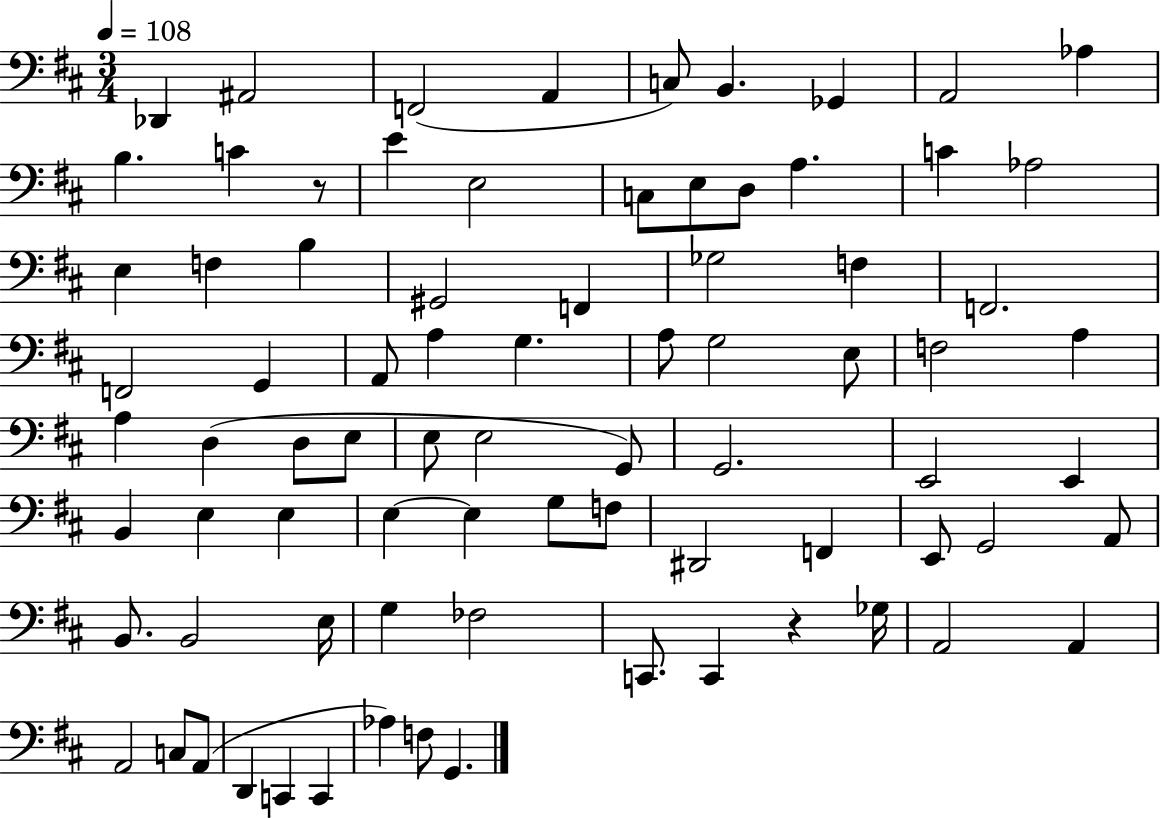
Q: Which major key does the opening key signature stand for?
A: D major